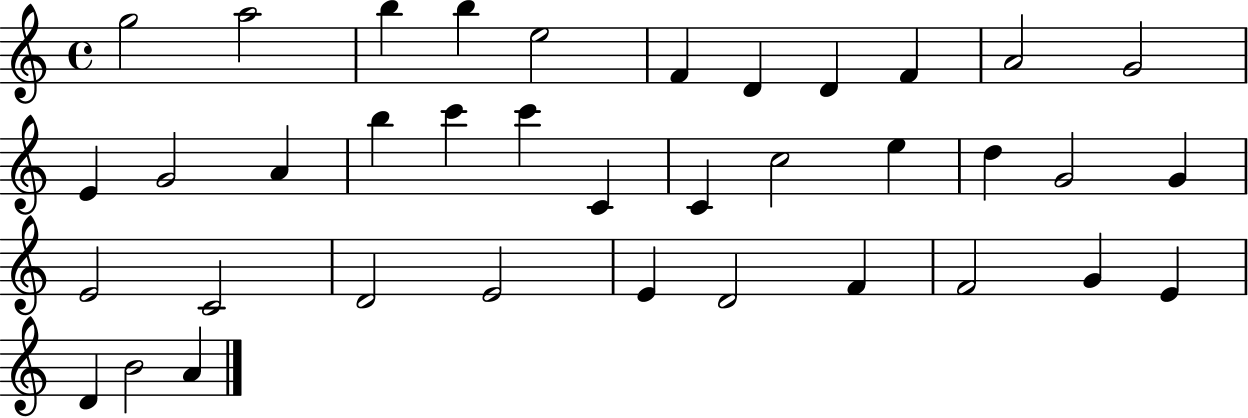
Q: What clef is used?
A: treble